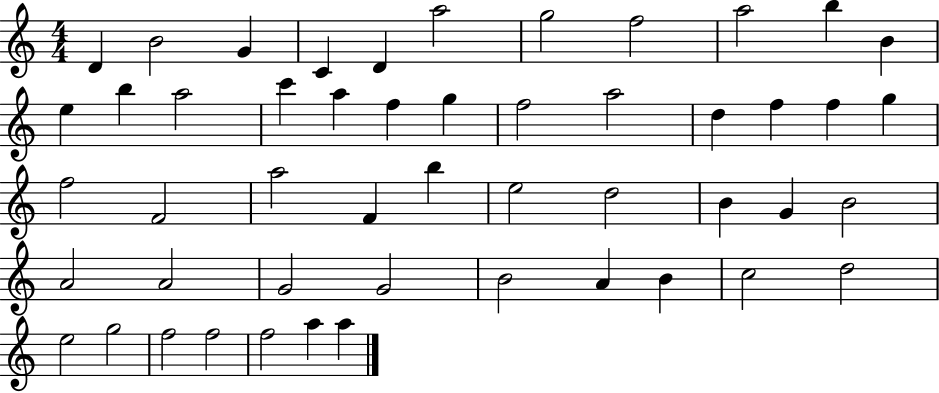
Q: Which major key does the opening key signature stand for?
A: C major